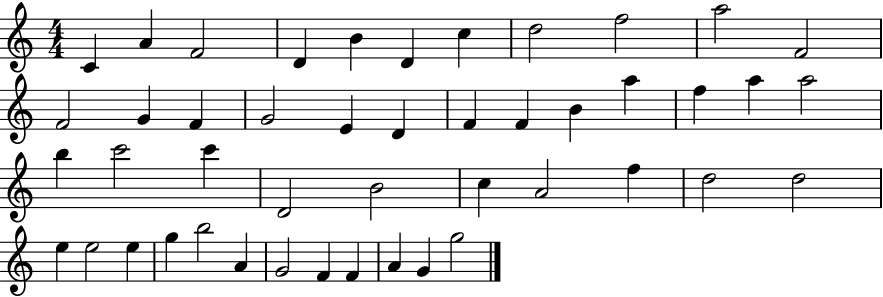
{
  \clef treble
  \numericTimeSignature
  \time 4/4
  \key c \major
  c'4 a'4 f'2 | d'4 b'4 d'4 c''4 | d''2 f''2 | a''2 f'2 | \break f'2 g'4 f'4 | g'2 e'4 d'4 | f'4 f'4 b'4 a''4 | f''4 a''4 a''2 | \break b''4 c'''2 c'''4 | d'2 b'2 | c''4 a'2 f''4 | d''2 d''2 | \break e''4 e''2 e''4 | g''4 b''2 a'4 | g'2 f'4 f'4 | a'4 g'4 g''2 | \break \bar "|."
}